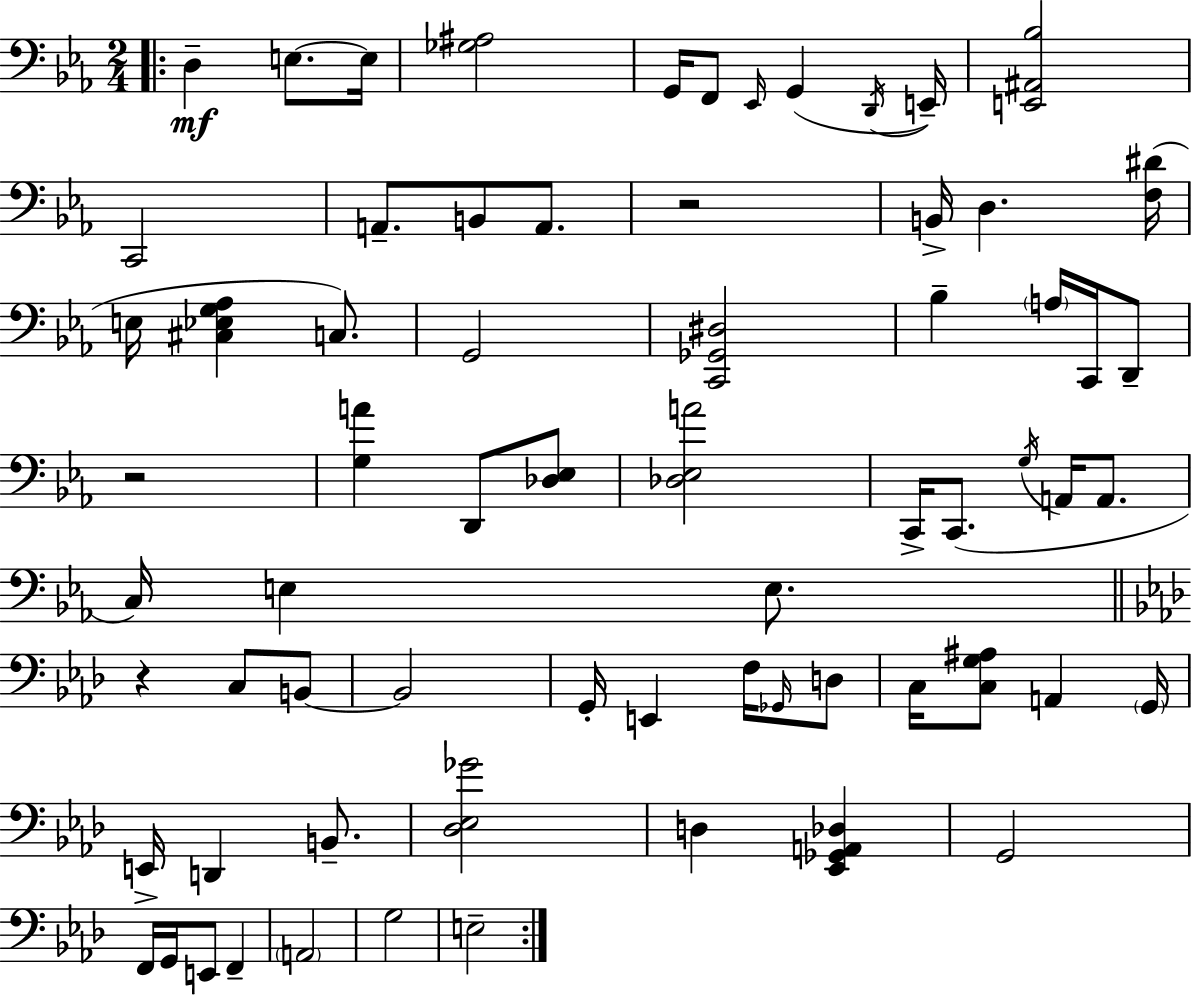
D3/q E3/e. E3/s [Gb3,A#3]/h G2/s F2/e {Eb2/s} G2/q {D2/s} E2/s [E2,A#2,Bb3]/h C2/h A2/e. B2/e A2/e. R/h B2/s D3/q. [F3,D#4]/s E3/s [C#3,Eb3,G3,Ab3]/q C3/e. G2/h [C2,Gb2,D#3]/h Bb3/q A3/s C2/s D2/e R/h [G3,A4]/q D2/e [Db3,Eb3]/e [Db3,Eb3,A4]/h C2/s C2/e. {G3/s} A2/s A2/e. C3/s E3/q E3/e. R/q C3/e B2/e B2/h G2/s E2/q F3/s {Gb2/s} D3/e C3/s [C3,G3,A#3]/e A2/q G2/s E2/s D2/q B2/e. [Db3,Eb3,Gb4]/h D3/q [Eb2,Gb2,A2,Db3]/q G2/h F2/s G2/s E2/e F2/q A2/h G3/h E3/h